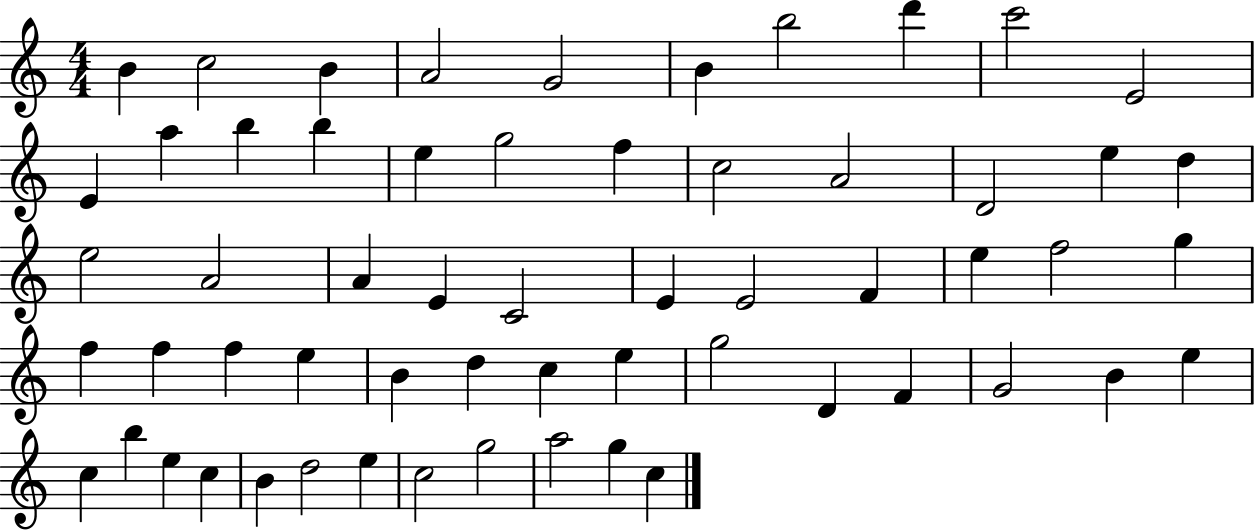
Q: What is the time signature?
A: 4/4